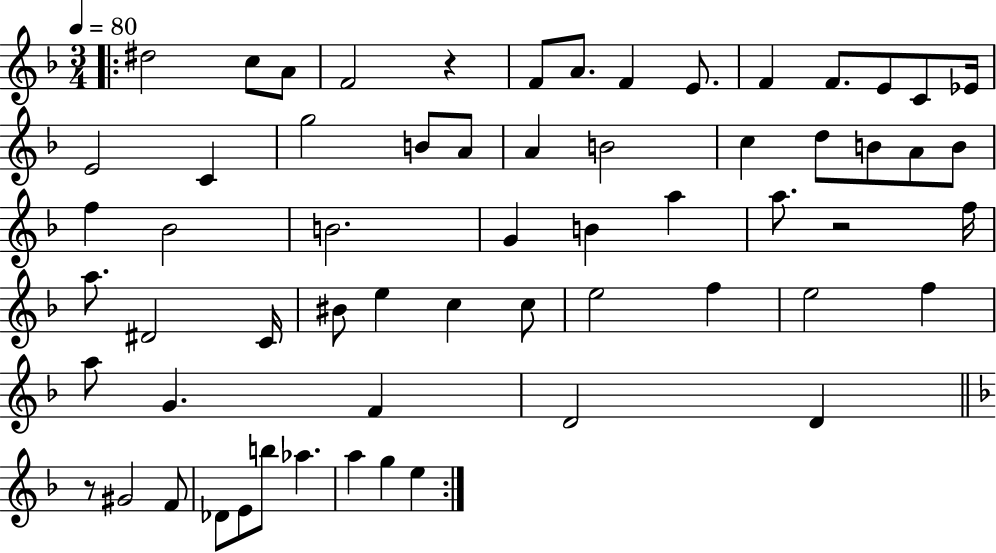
{
  \clef treble
  \numericTimeSignature
  \time 3/4
  \key f \major
  \tempo 4 = 80
  \repeat volta 2 { \bar ".|:" dis''2 c''8 a'8 | f'2 r4 | f'8 a'8. f'4 e'8. | f'4 f'8. e'8 c'8 ees'16 | \break e'2 c'4 | g''2 b'8 a'8 | a'4 b'2 | c''4 d''8 b'8 a'8 b'8 | \break f''4 bes'2 | b'2. | g'4 b'4 a''4 | a''8. r2 f''16 | \break a''8. dis'2 c'16 | bis'8 e''4 c''4 c''8 | e''2 f''4 | e''2 f''4 | \break a''8 g'4. f'4 | d'2 d'4 | \bar "||" \break \key f \major r8 gis'2 f'8 | des'8 e'8 b''8 aes''4. | a''4 g''4 e''4 | }
}